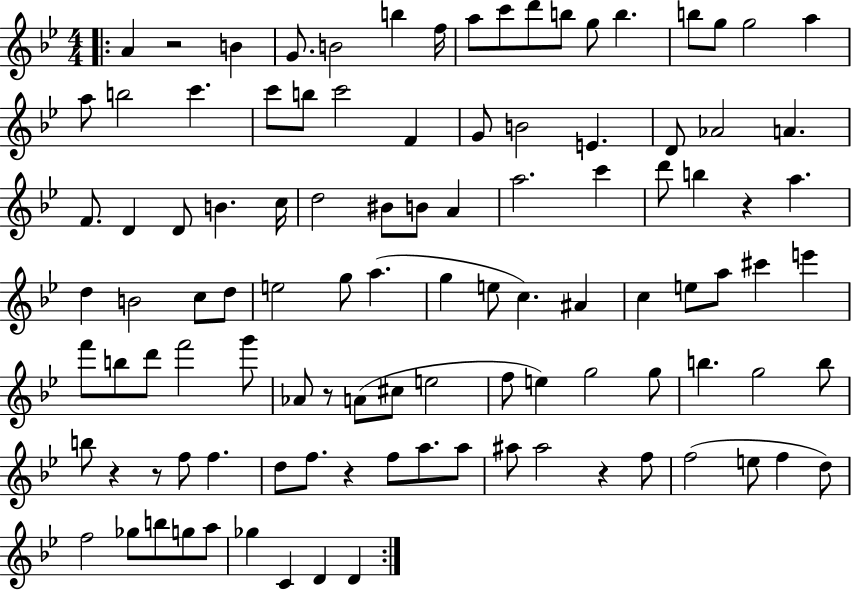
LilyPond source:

{
  \clef treble
  \numericTimeSignature
  \time 4/4
  \key bes \major
  \repeat volta 2 { \bar ".|:" a'4 r2 b'4 | g'8. b'2 b''4 f''16 | a''8 c'''8 d'''8 b''8 g''8 b''4. | b''8 g''8 g''2 a''4 | \break a''8 b''2 c'''4. | c'''8 b''8 c'''2 f'4 | g'8 b'2 e'4. | d'8 aes'2 a'4. | \break f'8. d'4 d'8 b'4. c''16 | d''2 bis'8 b'8 a'4 | a''2. c'''4 | d'''8 b''4 r4 a''4. | \break d''4 b'2 c''8 d''8 | e''2 g''8 a''4.( | g''4 e''8 c''4.) ais'4 | c''4 e''8 a''8 cis'''4 e'''4 | \break f'''8 b''8 d'''8 f'''2 g'''8 | aes'8 r8 a'8( cis''8 e''2 | f''8 e''4) g''2 g''8 | b''4. g''2 b''8 | \break b''8 r4 r8 f''8 f''4. | d''8 f''8. r4 f''8 a''8. a''8 | ais''8 ais''2 r4 f''8 | f''2( e''8 f''4 d''8) | \break f''2 ges''8 b''8 g''8 a''8 | ges''4 c'4 d'4 d'4 | }
}